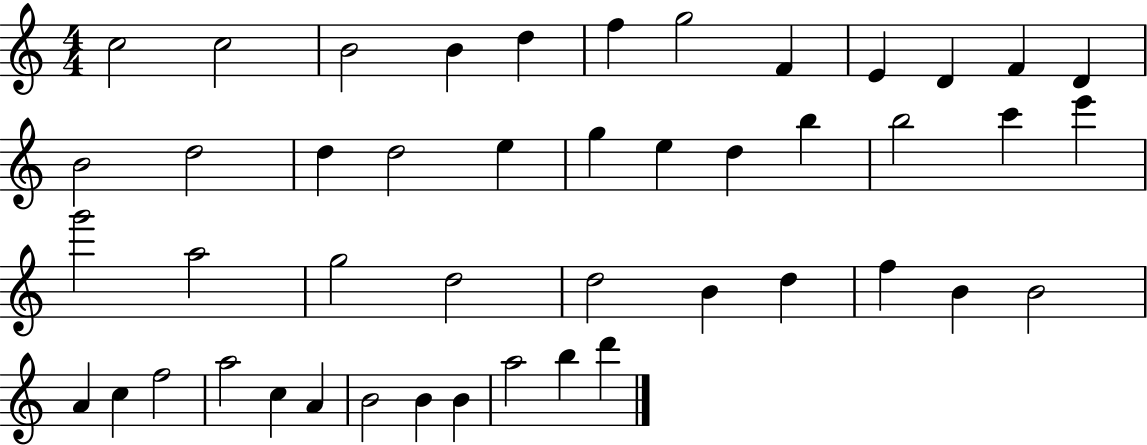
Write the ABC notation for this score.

X:1
T:
M:4/4
L:1/8
K:C
c4 c4 | B4 B2 d2 | f2 g4 F2 | E2 D2 F2 D2 |
B4 d4 | d2 d4 e2 | g2 e2 d2 b2 | b4 c'2 e'2 |
g'4 a4 | g4 d4 | d4 B2 d2 | f2 B2 B4 |
A2 c2 f4 | a4 c2 A2 | B4 B2 B2 | a4 b2 d'2 |]